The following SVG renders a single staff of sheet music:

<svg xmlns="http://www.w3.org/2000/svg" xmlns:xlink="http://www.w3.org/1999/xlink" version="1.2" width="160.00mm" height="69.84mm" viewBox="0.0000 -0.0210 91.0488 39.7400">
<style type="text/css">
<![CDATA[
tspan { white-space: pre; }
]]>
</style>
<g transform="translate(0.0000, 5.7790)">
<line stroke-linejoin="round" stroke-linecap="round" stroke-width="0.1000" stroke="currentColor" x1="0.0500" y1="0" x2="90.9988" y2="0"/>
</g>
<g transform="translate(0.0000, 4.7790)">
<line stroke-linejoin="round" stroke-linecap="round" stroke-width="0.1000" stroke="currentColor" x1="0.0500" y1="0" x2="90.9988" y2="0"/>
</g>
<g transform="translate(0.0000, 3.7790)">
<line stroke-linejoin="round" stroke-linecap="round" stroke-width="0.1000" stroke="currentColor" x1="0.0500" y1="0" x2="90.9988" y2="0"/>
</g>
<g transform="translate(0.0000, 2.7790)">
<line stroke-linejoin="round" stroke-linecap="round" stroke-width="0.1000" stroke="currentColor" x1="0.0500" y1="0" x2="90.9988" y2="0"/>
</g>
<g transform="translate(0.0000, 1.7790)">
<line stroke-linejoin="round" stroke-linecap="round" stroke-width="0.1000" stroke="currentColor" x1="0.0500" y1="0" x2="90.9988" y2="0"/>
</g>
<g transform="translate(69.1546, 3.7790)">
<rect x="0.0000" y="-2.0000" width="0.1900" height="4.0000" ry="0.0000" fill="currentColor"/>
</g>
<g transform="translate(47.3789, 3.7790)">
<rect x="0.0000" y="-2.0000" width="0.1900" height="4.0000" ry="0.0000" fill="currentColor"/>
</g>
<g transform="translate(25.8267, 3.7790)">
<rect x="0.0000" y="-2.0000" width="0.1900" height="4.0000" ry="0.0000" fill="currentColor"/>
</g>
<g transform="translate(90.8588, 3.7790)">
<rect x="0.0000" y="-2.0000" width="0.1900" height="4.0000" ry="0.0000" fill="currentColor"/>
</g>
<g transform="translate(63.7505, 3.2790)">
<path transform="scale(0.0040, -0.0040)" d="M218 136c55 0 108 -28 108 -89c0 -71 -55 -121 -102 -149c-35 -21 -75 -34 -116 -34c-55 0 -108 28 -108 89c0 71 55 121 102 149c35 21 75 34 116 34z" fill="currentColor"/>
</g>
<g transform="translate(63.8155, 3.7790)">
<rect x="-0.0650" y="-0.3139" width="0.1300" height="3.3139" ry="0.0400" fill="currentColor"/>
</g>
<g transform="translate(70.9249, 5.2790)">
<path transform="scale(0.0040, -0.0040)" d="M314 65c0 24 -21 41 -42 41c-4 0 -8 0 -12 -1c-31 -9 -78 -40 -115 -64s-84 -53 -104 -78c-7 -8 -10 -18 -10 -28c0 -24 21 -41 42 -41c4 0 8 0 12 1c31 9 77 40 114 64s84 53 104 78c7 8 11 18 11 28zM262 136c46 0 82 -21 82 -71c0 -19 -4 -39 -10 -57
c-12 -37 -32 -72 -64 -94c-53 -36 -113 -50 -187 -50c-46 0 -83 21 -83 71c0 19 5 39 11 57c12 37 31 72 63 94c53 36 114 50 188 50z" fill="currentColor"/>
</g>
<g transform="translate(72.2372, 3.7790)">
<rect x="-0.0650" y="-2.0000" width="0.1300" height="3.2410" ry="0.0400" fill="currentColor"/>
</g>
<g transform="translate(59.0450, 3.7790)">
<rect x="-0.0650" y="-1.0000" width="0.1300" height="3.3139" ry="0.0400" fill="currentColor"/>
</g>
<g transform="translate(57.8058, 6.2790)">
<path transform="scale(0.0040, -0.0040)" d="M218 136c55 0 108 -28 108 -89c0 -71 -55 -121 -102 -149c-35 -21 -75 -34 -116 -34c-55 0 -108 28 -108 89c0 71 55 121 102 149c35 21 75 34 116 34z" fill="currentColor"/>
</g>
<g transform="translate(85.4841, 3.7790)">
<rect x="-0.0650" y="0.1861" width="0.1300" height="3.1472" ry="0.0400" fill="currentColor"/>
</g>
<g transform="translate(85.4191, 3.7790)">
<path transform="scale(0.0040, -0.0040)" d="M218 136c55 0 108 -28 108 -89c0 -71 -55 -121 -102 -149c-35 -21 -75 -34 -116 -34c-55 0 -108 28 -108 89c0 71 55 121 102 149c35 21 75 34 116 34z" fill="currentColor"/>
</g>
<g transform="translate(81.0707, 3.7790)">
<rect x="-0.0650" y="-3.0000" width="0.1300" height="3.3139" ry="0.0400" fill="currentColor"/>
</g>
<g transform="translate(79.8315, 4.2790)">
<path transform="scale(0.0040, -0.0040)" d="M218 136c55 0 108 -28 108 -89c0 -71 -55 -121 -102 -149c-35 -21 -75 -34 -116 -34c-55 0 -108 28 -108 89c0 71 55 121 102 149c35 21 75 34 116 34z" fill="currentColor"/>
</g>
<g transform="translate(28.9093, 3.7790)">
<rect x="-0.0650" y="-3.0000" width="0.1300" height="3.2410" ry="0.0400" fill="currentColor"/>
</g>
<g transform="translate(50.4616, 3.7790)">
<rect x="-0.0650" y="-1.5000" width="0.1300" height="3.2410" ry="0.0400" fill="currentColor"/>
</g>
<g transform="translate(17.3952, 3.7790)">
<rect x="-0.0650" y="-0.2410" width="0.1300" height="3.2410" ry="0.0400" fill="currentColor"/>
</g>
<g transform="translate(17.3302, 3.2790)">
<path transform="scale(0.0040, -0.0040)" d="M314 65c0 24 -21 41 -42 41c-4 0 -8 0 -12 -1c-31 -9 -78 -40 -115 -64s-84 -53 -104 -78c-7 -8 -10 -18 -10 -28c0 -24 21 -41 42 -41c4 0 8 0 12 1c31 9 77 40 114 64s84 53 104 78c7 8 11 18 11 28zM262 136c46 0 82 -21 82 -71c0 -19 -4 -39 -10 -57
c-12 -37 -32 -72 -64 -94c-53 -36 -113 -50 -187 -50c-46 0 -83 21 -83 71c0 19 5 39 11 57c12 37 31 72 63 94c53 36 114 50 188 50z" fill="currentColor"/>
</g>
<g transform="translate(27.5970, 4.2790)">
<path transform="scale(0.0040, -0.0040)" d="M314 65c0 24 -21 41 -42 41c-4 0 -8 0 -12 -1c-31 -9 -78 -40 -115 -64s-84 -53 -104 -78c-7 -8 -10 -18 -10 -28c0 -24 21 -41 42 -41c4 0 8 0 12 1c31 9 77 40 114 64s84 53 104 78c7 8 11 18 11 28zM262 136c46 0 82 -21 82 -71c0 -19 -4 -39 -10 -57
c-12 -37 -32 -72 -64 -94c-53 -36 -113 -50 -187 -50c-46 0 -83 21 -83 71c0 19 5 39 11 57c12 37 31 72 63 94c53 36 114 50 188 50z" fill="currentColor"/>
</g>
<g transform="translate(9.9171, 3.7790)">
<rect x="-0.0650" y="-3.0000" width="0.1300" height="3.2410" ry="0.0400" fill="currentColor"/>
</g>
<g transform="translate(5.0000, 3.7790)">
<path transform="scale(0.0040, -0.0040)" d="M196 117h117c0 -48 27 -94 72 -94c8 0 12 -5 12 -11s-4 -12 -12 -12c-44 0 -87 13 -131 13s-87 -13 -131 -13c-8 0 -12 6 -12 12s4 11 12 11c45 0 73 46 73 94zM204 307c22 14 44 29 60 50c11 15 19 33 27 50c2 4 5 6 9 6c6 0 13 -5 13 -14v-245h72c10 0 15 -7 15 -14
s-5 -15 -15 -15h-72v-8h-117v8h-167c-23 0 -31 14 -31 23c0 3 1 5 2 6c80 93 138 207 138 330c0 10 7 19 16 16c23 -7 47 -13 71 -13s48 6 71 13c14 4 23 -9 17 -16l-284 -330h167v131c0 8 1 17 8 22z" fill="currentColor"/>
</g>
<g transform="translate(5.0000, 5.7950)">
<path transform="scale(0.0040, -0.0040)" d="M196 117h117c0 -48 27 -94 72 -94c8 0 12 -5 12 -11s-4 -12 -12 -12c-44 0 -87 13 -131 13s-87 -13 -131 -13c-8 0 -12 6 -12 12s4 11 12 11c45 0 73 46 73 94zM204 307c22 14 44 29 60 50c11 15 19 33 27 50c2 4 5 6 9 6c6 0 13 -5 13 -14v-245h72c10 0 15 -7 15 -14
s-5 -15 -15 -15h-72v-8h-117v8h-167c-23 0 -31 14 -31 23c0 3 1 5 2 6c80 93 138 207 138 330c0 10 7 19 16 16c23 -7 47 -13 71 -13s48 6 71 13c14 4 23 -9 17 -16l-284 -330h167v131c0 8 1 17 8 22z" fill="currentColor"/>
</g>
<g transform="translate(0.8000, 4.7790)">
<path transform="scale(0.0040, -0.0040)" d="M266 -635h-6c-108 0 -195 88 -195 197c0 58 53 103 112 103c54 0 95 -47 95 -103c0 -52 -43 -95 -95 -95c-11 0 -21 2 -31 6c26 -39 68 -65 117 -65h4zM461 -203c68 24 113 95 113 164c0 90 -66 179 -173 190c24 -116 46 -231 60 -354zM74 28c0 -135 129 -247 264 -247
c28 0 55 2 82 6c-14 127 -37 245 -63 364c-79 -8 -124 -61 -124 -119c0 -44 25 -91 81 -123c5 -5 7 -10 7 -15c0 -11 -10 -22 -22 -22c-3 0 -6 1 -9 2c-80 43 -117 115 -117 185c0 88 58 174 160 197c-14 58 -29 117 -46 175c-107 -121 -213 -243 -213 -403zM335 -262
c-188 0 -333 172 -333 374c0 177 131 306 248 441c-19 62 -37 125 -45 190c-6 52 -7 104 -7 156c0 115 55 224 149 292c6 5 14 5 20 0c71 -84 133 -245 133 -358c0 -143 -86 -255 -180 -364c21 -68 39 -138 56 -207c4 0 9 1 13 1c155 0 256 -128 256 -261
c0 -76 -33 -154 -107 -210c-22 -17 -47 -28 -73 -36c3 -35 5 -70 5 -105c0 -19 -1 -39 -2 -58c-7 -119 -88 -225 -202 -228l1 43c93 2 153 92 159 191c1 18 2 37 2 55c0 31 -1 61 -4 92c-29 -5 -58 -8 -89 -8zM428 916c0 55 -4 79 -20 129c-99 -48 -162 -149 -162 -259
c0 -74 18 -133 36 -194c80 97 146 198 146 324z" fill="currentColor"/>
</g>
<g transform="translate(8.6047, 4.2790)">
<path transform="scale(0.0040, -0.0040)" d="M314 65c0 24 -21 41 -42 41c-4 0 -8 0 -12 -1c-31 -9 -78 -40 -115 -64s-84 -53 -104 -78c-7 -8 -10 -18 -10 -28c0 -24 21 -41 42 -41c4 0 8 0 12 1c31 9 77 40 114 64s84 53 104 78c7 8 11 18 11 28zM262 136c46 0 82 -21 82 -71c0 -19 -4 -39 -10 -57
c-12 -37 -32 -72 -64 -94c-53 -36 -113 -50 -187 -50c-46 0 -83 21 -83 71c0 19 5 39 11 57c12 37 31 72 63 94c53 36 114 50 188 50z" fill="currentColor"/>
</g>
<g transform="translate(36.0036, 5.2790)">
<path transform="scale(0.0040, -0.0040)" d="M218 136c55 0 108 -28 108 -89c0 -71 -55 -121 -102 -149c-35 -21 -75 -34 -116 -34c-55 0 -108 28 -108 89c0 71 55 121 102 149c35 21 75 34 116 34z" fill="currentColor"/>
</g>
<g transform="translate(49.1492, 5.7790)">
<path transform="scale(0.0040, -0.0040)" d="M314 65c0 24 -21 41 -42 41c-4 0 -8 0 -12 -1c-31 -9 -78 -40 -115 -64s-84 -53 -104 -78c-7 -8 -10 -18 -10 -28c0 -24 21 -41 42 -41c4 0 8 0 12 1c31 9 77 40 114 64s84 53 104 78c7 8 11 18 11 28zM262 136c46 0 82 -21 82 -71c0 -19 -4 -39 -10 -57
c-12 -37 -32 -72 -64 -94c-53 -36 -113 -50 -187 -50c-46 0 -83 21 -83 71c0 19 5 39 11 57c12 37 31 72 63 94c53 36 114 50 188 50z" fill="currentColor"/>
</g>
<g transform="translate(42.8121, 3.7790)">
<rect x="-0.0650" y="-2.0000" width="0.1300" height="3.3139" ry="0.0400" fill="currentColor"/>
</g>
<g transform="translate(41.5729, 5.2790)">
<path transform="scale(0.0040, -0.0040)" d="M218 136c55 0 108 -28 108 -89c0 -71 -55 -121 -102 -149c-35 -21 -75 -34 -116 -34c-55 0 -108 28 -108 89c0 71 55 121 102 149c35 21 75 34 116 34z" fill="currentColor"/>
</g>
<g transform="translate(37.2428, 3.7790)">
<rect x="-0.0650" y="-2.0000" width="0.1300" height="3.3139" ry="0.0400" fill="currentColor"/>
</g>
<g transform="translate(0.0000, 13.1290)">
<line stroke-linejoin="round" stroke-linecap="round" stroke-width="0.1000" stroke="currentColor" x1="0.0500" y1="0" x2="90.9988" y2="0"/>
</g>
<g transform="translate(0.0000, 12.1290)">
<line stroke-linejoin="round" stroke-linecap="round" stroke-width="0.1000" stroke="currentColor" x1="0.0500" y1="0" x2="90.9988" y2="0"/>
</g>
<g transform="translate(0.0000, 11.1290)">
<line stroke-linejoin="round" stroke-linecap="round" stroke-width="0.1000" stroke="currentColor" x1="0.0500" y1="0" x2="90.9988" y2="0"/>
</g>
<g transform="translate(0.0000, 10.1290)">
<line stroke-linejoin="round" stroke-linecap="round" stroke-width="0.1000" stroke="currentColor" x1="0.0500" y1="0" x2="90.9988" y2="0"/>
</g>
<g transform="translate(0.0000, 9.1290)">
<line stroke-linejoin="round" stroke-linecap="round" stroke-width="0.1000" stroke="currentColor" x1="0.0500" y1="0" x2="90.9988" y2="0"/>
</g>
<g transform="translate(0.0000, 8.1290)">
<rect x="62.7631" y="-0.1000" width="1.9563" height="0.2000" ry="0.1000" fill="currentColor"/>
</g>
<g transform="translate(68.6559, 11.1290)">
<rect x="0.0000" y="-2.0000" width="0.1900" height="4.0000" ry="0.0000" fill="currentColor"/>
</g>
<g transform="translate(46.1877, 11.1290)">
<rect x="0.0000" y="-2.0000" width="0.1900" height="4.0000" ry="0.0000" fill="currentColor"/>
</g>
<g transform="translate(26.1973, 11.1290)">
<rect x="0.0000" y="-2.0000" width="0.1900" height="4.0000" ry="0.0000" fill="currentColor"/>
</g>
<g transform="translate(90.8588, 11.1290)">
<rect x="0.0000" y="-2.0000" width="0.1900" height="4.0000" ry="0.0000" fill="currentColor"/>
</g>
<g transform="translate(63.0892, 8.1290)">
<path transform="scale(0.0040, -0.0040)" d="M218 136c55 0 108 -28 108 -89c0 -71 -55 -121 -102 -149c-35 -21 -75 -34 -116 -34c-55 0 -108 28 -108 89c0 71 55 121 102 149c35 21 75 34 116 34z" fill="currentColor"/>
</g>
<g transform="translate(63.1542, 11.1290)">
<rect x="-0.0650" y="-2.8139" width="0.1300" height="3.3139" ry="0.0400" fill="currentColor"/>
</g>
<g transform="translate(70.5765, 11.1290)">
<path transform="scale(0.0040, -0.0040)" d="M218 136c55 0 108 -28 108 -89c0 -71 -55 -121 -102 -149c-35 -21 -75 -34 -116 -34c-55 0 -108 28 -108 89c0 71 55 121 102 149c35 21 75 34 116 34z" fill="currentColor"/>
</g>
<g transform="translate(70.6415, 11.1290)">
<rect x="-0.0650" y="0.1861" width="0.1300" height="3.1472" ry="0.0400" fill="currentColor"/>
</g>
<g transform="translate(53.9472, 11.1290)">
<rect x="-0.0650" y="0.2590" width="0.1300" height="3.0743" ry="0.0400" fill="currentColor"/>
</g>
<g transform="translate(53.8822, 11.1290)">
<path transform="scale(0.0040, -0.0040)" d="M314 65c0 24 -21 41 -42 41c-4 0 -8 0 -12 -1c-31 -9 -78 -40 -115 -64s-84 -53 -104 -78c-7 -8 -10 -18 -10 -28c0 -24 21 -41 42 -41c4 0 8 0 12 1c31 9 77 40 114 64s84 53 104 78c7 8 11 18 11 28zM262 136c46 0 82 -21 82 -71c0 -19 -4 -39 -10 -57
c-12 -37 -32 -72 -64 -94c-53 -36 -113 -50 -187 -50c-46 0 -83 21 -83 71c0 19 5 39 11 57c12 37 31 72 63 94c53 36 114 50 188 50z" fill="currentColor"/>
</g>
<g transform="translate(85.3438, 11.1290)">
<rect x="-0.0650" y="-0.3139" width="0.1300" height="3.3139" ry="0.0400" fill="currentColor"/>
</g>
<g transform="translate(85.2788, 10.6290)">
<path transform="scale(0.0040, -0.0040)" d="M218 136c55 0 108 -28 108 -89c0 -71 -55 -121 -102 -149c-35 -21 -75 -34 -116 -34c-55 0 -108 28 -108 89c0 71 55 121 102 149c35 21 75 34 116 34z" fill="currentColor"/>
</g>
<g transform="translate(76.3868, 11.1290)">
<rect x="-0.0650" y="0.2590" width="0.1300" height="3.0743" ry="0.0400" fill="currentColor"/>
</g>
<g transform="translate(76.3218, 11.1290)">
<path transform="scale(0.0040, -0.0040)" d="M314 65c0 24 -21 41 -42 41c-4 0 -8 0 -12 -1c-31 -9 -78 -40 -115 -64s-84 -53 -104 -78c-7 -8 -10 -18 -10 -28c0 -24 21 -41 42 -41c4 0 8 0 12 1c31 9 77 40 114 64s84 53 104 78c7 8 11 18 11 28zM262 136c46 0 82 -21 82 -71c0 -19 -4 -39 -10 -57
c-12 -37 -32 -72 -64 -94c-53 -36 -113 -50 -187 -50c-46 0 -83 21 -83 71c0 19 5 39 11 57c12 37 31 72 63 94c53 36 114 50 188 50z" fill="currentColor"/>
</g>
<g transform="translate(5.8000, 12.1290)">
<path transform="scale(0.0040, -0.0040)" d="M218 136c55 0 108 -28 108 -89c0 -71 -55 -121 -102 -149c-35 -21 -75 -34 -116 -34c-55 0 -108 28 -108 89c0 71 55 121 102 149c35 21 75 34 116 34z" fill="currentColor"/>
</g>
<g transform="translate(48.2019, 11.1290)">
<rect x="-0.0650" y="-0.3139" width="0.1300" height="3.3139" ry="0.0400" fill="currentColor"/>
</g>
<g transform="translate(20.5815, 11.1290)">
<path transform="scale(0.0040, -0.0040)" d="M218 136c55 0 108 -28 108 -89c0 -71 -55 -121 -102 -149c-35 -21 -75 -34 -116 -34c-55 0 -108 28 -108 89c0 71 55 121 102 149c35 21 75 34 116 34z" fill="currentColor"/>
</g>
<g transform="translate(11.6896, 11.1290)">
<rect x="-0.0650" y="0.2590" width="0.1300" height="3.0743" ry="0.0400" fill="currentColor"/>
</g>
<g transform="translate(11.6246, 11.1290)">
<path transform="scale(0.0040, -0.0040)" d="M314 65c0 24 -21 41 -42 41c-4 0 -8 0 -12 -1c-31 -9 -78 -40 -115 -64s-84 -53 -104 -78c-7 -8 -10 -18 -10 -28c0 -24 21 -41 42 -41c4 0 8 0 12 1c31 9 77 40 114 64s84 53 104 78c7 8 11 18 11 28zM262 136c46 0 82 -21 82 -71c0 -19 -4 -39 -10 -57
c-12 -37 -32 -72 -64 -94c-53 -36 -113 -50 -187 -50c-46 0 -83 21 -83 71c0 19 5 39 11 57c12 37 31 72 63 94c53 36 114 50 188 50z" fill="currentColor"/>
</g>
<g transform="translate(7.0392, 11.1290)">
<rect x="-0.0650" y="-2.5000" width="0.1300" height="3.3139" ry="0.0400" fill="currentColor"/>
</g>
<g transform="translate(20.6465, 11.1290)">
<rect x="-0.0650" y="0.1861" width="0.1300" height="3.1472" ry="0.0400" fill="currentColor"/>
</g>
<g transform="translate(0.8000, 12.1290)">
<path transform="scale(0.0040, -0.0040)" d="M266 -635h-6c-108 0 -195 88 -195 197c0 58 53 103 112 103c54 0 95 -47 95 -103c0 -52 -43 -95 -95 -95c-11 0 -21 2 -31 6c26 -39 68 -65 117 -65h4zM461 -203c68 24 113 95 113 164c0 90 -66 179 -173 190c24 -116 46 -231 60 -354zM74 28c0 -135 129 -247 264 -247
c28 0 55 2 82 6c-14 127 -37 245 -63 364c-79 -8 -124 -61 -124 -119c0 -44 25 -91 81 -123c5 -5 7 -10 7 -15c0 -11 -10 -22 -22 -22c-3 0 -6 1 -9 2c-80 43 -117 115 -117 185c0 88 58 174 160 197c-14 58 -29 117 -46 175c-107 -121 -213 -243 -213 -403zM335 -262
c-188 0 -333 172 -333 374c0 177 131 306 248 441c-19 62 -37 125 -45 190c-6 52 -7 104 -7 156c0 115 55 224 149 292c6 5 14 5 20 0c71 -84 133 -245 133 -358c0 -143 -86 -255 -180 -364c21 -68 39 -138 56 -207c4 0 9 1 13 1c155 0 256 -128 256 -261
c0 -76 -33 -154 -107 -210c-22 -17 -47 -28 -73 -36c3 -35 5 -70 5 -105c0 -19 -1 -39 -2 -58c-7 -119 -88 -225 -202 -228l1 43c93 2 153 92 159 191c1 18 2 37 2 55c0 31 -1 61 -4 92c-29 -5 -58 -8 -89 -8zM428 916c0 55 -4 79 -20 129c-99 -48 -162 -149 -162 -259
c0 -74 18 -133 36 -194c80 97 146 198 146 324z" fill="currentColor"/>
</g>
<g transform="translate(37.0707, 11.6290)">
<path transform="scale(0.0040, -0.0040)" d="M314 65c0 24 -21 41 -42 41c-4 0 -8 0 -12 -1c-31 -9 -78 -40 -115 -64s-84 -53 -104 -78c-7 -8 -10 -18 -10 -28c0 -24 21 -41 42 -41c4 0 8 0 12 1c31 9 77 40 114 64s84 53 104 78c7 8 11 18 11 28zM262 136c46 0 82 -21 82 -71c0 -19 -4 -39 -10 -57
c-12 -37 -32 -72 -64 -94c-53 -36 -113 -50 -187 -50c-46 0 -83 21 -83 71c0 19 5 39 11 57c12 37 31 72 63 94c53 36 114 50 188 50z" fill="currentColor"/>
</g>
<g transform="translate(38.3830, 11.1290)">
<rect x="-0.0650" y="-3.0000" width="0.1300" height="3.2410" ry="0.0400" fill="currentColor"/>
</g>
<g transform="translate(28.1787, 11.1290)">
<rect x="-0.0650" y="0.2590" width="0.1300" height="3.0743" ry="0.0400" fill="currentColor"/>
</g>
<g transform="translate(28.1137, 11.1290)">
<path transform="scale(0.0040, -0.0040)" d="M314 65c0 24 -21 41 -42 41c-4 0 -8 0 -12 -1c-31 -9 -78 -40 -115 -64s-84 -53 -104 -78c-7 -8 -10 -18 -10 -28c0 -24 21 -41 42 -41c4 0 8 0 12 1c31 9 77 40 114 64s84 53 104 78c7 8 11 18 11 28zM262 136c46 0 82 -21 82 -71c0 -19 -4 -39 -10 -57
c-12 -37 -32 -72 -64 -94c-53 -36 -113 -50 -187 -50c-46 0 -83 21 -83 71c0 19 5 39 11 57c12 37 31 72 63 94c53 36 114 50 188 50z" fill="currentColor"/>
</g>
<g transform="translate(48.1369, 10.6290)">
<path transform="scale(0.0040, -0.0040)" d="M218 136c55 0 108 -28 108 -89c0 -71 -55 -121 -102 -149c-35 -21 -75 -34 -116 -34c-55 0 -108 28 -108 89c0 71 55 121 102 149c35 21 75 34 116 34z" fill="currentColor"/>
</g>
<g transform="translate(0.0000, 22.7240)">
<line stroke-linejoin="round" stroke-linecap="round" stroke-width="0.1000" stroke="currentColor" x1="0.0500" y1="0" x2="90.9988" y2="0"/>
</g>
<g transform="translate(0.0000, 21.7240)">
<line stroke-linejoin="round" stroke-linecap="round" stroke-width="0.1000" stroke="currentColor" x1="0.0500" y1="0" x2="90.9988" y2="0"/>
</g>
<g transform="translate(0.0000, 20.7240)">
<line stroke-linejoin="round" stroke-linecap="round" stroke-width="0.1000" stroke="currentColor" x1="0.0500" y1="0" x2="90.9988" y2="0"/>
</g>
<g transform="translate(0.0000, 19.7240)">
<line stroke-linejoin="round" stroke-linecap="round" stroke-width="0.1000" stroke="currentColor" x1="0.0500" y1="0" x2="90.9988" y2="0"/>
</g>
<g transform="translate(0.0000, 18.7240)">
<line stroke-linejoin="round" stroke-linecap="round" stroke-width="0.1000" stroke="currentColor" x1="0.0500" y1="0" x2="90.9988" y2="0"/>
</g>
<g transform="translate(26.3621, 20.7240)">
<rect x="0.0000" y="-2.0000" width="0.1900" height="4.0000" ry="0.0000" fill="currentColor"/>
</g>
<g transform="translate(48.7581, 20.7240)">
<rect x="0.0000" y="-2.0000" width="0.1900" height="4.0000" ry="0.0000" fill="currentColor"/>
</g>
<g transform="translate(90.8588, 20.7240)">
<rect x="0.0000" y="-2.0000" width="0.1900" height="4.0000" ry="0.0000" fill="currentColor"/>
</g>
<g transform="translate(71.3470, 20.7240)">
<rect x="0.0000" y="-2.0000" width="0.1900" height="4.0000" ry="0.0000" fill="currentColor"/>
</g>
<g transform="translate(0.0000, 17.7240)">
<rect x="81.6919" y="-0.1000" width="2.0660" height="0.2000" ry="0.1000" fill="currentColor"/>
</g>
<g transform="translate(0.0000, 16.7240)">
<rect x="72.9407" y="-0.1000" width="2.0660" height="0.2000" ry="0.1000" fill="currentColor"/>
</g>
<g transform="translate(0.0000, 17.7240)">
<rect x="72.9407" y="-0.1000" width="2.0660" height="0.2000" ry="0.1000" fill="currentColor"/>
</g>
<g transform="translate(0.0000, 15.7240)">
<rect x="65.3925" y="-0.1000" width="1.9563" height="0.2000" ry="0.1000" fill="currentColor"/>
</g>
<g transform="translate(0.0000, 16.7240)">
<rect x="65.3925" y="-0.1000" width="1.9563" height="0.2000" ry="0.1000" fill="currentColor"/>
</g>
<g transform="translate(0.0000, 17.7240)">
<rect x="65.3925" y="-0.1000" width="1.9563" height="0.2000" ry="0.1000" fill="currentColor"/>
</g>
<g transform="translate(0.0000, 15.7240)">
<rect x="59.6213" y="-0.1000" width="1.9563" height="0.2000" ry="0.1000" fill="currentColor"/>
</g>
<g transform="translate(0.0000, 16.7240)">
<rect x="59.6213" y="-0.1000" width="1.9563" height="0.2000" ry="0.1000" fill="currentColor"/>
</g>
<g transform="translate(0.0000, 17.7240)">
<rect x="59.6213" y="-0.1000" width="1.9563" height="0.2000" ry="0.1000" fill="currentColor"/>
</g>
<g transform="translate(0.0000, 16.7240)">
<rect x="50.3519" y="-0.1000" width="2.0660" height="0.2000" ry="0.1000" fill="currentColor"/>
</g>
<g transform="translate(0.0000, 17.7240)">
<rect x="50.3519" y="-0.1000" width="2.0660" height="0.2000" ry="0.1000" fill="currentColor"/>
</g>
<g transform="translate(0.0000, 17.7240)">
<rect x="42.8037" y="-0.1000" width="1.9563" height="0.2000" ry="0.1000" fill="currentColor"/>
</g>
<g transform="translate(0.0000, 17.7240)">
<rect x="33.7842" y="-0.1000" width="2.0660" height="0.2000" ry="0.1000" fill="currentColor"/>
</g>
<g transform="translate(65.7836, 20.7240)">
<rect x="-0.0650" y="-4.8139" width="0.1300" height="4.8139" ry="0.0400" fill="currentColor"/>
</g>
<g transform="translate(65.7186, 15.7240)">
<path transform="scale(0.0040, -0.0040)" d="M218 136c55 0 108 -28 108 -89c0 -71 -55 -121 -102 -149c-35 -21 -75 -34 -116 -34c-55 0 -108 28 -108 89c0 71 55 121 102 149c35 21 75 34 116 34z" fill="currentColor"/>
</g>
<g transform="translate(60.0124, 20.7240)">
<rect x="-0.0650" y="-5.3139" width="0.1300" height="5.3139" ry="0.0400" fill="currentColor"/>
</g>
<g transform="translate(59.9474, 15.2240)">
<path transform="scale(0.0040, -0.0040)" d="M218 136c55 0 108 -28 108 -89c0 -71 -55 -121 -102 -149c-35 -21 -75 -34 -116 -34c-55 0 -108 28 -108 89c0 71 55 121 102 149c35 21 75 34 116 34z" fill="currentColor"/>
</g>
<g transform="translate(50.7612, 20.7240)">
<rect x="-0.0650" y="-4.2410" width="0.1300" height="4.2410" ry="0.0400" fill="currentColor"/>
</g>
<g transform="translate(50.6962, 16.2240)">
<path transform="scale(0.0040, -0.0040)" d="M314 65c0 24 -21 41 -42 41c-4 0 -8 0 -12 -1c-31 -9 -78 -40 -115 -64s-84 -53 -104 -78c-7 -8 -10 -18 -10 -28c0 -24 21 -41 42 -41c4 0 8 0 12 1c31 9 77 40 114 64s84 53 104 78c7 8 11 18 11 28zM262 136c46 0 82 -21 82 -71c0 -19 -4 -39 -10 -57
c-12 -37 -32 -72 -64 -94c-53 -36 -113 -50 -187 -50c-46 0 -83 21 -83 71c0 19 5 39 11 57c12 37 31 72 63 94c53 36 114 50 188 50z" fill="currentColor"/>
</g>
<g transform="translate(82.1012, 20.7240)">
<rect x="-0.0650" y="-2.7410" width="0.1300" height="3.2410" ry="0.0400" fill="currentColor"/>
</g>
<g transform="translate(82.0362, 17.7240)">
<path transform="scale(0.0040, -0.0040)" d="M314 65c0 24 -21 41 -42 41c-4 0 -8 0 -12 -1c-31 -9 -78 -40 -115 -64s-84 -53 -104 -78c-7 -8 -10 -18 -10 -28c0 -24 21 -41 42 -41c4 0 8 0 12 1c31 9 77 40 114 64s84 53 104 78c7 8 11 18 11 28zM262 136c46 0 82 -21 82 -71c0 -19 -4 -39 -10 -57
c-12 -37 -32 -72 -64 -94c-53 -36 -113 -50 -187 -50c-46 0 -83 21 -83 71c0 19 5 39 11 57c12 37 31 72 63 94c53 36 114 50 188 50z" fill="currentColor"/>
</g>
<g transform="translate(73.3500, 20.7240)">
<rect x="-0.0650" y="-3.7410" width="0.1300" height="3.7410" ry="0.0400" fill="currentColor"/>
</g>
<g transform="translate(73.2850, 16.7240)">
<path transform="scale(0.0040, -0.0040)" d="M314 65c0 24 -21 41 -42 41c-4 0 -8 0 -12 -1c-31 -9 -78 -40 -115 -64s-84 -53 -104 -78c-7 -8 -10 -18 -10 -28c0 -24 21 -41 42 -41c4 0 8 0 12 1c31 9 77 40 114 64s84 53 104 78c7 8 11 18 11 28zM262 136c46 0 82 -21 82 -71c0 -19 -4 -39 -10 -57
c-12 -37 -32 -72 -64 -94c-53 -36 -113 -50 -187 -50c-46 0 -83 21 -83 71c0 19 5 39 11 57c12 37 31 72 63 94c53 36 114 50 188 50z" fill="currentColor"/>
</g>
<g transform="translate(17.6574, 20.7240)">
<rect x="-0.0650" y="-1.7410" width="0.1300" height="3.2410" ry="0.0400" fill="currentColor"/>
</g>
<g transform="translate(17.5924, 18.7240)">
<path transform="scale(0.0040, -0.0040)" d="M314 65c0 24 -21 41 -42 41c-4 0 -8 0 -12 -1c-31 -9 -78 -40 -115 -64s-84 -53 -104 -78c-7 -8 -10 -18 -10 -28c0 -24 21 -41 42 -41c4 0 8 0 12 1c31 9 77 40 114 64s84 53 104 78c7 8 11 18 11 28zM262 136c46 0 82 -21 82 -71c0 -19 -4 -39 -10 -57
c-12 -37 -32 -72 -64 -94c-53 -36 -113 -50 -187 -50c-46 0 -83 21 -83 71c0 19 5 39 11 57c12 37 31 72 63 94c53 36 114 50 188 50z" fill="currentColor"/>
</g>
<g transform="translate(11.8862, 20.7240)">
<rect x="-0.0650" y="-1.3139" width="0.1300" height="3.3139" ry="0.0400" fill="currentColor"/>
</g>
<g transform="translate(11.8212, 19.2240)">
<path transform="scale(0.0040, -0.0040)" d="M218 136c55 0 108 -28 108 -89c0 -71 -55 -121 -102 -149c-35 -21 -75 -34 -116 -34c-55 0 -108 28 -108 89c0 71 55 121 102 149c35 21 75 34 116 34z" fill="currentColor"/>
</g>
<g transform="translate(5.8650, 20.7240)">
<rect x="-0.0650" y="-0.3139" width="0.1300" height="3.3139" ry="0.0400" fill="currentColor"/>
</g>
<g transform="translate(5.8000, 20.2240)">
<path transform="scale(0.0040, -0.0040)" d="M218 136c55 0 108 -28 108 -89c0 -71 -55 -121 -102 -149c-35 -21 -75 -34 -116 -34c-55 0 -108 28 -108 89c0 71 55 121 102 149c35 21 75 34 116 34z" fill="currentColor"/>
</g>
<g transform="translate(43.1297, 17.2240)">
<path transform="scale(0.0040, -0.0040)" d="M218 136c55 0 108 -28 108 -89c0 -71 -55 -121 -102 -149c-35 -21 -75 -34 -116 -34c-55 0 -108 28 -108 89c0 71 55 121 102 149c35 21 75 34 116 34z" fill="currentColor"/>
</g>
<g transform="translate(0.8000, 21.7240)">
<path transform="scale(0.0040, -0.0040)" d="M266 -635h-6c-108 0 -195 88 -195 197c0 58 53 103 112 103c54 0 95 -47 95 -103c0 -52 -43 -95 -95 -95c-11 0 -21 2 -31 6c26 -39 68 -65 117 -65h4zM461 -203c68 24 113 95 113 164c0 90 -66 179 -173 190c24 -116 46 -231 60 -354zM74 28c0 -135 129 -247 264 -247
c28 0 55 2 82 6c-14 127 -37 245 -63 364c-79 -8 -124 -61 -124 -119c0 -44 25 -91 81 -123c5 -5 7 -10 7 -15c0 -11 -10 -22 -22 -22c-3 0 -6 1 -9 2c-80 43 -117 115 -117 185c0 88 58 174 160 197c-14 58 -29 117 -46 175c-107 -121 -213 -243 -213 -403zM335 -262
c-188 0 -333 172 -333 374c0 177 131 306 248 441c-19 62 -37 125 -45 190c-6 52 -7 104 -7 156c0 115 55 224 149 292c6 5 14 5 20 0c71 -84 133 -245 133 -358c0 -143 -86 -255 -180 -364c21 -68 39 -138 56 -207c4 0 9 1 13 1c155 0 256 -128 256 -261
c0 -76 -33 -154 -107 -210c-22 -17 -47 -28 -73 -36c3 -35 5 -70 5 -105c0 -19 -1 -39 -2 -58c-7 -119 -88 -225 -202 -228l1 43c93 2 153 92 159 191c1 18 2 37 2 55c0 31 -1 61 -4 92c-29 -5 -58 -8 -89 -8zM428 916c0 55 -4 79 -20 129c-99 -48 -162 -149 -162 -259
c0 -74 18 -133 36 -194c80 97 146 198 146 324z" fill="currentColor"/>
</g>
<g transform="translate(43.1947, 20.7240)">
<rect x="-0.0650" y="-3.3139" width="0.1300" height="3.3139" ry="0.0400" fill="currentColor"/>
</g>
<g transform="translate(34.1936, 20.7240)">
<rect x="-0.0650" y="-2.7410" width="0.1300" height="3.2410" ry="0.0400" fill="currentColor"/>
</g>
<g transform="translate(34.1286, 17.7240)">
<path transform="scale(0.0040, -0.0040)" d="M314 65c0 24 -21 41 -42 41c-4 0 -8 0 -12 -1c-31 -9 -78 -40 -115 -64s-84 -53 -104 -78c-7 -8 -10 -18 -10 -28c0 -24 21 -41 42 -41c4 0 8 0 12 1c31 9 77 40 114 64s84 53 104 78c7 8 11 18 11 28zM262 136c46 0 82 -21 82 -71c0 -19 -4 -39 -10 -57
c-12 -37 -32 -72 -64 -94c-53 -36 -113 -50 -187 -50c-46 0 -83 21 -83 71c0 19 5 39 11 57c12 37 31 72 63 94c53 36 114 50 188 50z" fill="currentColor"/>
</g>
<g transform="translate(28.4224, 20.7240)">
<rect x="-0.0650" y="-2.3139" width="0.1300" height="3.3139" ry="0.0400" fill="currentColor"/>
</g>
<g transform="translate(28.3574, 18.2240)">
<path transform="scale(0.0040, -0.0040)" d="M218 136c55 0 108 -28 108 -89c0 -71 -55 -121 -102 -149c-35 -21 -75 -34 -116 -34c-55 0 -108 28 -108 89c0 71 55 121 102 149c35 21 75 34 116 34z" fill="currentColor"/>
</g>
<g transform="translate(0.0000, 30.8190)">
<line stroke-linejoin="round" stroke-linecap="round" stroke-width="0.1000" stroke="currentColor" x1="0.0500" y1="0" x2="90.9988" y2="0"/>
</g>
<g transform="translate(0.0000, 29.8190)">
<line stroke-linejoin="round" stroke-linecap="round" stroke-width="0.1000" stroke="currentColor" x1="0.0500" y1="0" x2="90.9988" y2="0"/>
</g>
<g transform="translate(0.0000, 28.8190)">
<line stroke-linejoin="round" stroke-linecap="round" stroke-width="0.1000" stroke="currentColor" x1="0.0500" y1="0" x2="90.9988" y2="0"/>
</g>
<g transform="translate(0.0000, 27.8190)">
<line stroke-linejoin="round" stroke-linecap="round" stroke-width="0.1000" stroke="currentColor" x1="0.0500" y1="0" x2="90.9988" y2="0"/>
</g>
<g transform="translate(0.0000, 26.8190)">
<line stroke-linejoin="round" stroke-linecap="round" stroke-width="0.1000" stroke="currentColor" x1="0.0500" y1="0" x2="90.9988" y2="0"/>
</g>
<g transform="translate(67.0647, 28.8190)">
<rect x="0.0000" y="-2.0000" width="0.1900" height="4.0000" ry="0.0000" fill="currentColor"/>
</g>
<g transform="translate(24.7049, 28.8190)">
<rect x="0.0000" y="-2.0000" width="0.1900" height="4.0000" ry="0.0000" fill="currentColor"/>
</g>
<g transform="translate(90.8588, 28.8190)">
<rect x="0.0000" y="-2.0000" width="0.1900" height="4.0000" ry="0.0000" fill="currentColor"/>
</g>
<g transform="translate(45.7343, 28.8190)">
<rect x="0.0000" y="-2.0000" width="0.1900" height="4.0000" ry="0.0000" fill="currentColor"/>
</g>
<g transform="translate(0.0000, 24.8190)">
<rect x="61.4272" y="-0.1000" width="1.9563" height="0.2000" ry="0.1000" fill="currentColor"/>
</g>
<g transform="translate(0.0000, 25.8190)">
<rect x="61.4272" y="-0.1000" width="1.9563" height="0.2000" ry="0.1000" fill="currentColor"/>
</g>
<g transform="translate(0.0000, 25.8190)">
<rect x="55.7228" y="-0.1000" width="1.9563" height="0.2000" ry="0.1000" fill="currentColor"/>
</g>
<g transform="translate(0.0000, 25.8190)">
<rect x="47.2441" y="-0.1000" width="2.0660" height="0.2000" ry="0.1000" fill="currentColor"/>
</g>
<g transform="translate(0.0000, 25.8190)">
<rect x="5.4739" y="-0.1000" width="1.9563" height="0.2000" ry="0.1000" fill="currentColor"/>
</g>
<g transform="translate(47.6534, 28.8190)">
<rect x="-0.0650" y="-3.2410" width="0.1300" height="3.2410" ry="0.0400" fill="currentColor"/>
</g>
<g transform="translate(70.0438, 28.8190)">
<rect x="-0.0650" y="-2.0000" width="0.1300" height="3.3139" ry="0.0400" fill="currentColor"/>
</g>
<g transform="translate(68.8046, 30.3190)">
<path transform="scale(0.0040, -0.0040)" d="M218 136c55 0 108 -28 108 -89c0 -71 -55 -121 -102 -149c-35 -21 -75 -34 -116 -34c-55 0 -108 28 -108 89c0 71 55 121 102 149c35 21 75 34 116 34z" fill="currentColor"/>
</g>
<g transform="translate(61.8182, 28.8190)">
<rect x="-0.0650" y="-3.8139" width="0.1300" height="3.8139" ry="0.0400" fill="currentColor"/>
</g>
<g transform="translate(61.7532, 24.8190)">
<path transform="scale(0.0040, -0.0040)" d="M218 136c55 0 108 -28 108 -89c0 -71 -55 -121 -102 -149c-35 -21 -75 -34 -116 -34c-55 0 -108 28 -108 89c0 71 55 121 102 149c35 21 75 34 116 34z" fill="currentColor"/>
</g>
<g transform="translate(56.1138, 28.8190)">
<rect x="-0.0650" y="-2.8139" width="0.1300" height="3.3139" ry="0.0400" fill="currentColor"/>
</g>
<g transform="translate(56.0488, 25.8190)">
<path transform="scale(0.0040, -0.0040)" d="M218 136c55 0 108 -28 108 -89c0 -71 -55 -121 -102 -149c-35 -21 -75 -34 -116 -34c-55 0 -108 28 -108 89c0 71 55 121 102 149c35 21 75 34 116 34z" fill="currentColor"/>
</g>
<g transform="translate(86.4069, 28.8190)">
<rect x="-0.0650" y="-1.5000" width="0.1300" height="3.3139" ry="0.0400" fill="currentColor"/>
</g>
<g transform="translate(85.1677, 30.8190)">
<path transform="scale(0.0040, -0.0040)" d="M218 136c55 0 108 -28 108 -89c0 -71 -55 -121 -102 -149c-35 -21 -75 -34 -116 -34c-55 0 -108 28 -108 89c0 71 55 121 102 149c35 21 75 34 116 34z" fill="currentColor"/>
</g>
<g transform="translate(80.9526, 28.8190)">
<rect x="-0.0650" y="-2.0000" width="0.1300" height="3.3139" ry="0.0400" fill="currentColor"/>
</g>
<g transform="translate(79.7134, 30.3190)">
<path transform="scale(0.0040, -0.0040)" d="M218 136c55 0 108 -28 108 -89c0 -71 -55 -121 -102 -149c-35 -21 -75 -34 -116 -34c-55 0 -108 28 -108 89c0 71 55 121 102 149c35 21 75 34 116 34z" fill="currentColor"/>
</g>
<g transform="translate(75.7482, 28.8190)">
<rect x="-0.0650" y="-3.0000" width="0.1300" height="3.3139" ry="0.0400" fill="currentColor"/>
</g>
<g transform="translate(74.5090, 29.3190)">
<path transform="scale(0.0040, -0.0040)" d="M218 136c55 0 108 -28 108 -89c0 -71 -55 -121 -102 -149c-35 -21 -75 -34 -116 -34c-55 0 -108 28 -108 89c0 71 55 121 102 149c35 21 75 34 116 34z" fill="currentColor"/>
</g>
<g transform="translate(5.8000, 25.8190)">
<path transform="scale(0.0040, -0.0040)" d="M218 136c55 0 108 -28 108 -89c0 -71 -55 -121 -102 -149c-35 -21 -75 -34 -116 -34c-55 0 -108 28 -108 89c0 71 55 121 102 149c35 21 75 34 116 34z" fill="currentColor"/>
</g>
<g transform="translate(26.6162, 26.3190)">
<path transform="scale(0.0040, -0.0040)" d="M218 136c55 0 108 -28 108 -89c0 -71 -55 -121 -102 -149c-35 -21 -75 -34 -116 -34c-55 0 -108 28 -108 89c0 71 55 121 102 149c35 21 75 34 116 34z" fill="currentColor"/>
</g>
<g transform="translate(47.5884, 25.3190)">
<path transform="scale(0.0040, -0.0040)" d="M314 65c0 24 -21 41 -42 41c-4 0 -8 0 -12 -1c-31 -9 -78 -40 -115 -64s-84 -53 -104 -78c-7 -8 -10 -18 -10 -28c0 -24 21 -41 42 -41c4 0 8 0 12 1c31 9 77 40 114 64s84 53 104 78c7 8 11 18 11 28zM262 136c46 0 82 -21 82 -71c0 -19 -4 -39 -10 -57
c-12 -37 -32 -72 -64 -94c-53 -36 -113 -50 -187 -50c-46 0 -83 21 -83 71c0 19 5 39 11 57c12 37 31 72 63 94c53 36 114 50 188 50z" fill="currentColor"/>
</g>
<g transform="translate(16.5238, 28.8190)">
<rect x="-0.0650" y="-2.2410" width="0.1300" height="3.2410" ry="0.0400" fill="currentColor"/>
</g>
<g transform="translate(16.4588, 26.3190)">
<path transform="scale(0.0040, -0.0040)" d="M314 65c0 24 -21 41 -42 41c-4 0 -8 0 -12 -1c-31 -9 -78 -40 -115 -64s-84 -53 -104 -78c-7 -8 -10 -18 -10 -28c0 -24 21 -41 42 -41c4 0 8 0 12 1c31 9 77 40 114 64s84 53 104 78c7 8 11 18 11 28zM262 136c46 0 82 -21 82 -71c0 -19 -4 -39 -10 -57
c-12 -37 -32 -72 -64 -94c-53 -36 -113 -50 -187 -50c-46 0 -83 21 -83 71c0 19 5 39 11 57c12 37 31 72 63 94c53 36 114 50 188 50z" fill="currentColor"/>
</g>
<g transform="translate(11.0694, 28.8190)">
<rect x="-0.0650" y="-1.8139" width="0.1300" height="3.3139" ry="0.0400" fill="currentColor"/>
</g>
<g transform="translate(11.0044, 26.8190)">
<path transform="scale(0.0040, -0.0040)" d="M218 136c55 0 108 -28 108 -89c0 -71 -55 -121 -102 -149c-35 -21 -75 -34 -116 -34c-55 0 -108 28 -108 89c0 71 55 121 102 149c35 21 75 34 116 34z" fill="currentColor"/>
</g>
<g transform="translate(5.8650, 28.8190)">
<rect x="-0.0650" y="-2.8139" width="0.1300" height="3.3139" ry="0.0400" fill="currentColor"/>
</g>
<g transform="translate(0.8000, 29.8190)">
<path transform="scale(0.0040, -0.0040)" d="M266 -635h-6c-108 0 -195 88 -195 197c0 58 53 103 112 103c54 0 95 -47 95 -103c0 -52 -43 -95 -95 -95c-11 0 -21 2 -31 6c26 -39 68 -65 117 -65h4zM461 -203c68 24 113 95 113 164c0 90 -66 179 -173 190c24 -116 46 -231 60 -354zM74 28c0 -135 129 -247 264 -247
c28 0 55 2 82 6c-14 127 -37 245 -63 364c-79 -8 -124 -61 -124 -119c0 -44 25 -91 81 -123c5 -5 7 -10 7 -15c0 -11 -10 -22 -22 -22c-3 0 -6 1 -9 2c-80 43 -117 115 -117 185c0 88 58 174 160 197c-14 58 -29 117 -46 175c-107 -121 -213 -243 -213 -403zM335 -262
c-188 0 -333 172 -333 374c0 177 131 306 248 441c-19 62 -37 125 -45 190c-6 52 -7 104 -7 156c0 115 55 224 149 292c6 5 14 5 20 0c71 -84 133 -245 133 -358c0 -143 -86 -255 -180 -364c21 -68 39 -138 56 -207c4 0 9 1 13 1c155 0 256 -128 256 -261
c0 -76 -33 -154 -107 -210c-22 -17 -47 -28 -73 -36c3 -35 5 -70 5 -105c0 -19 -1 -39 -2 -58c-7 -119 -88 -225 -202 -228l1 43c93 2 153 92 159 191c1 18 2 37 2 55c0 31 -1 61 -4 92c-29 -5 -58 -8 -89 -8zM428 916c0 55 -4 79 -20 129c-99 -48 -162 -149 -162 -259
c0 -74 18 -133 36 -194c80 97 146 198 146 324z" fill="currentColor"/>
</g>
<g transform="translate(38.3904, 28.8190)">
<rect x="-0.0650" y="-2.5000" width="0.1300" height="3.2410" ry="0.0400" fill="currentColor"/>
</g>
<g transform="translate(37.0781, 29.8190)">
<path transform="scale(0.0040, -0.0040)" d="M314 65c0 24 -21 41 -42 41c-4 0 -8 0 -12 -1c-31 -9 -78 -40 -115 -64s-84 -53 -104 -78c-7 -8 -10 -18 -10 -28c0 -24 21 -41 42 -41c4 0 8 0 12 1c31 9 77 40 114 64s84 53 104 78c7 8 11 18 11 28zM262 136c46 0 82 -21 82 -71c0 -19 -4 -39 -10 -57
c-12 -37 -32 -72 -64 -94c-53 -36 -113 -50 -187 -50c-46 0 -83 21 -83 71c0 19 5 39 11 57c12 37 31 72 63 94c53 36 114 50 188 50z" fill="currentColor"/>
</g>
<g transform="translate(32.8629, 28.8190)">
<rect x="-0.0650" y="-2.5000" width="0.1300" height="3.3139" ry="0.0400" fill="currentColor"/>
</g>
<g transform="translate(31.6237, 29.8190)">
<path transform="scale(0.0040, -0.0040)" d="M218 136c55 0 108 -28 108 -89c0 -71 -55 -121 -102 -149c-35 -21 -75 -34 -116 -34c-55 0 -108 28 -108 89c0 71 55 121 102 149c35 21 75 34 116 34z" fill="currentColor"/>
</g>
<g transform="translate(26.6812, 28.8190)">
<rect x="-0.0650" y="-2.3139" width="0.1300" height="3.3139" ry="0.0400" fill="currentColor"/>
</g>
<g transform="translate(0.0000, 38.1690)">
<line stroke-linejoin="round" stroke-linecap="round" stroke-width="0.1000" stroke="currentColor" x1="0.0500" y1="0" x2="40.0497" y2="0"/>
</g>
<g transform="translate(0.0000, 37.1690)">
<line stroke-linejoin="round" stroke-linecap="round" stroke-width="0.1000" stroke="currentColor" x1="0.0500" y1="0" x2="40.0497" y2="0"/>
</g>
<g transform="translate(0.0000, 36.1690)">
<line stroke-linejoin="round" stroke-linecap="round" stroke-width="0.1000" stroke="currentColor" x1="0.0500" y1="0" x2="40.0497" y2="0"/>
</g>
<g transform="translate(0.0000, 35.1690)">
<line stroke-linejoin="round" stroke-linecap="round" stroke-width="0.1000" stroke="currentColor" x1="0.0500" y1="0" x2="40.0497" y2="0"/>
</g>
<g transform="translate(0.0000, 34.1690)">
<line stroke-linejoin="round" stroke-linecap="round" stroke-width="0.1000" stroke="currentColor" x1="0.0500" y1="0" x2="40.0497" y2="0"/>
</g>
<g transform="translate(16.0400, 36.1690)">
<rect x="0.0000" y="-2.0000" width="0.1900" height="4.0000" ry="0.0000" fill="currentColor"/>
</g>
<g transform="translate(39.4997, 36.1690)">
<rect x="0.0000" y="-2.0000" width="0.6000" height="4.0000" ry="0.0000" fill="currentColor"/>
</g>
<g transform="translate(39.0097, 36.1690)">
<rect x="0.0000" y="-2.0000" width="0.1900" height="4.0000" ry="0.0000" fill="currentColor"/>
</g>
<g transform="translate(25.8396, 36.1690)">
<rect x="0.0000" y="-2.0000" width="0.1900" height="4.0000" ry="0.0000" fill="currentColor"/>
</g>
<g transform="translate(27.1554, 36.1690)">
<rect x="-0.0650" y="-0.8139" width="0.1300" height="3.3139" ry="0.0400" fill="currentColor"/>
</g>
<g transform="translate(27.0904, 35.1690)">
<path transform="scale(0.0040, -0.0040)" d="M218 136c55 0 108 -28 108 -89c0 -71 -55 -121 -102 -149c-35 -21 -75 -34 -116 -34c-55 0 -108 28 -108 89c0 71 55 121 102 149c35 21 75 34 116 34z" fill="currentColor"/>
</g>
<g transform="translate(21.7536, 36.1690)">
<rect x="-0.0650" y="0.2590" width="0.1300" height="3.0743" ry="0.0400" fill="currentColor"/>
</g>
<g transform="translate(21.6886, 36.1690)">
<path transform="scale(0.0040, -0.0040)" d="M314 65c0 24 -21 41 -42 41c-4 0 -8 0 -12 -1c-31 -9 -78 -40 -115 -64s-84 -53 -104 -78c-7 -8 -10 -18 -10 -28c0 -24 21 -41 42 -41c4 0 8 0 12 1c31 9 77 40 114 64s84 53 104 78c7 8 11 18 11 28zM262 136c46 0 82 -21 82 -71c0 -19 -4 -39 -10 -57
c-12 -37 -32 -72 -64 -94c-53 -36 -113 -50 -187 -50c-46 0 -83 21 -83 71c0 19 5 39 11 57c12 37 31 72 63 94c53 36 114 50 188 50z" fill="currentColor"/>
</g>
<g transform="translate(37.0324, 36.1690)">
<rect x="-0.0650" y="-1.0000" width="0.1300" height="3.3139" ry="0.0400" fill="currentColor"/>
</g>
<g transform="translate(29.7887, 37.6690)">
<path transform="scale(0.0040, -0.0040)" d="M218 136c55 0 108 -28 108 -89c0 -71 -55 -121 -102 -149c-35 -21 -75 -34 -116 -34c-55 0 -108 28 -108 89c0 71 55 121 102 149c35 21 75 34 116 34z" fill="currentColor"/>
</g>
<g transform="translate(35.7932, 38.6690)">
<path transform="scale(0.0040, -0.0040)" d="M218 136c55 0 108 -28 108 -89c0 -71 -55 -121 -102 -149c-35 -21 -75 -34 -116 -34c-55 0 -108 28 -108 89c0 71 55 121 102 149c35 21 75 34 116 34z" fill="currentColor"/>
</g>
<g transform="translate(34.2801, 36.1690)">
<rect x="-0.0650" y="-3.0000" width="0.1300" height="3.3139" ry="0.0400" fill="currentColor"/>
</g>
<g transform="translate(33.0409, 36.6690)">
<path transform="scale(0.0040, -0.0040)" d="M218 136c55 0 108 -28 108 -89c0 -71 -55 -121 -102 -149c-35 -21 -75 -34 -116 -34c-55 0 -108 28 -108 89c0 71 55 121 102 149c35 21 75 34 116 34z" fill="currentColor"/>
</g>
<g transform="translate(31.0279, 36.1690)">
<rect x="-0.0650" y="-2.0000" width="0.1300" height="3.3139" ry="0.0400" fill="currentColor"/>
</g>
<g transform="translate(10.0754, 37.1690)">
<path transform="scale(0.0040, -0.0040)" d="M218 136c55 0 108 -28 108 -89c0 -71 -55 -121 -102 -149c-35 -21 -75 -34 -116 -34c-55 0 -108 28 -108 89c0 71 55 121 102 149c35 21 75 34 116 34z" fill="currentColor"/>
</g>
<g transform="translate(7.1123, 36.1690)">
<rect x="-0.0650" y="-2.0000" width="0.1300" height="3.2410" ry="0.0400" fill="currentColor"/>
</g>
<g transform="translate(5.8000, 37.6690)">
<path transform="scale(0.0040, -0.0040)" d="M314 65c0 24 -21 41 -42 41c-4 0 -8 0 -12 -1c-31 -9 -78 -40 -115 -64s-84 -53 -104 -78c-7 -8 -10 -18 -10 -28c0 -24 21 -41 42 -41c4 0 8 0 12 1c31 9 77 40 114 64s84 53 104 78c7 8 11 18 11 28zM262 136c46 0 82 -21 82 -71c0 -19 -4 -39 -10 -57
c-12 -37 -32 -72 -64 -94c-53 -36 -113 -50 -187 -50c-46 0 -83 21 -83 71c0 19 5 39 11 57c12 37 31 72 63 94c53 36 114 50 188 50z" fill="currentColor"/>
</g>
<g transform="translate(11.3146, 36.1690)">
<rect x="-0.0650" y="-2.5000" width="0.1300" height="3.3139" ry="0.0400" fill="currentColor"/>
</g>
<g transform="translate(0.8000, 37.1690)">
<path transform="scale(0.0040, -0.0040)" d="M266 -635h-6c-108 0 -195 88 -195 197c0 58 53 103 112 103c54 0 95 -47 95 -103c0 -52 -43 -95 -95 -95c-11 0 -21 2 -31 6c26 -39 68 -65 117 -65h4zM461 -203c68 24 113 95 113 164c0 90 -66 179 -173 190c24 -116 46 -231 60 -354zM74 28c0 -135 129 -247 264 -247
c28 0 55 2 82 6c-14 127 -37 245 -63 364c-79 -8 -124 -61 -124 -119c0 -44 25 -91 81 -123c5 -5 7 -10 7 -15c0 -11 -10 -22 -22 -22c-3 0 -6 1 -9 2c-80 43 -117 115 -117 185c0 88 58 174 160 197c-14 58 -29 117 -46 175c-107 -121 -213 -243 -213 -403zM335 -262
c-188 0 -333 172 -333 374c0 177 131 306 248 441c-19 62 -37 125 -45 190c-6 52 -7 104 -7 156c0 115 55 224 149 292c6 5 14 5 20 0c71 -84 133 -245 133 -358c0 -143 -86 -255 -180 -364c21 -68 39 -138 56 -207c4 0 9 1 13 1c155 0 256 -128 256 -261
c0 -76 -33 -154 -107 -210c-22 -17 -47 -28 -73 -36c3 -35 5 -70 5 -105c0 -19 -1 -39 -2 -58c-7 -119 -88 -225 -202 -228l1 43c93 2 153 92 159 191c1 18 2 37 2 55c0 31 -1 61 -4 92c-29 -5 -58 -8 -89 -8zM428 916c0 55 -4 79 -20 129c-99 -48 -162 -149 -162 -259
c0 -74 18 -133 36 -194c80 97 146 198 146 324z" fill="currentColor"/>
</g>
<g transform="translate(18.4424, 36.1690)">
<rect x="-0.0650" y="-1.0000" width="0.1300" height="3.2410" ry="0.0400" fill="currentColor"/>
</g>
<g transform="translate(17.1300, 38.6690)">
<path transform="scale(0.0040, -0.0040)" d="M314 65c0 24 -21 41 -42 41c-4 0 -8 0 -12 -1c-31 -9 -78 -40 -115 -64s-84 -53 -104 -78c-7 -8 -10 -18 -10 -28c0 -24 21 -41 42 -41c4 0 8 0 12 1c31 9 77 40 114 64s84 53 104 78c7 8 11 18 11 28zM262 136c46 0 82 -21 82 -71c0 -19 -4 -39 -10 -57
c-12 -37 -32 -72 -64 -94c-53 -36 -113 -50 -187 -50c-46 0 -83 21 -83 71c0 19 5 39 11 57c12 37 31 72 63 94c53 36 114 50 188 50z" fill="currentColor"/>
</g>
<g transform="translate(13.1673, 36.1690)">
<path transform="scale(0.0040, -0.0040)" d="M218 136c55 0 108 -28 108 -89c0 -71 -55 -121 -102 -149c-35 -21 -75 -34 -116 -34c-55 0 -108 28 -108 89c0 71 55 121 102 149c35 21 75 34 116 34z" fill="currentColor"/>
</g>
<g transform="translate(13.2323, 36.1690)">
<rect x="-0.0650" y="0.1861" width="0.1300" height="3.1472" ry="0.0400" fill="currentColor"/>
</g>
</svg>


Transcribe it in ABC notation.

X:1
T:
M:4/4
L:1/8
K:C
A4 c4 | A4 F2 F2 | E4 D2 c2 | F4 A2 B2 |
G2 B4 B2 | B4 A4 | c2 B4 a2 | B2 B4 c2 |
c2 e2 f4 | g2 a4 b2 | d'4 f'2 e'2 | c'4 a4 |
a2 f2 g4 | g2 G2 G4 | b4 a2 c'2 | F2 A2 F2 E2 |
F4 G2 B2 | D4 B4 | d2 F2 A2 D2 |]